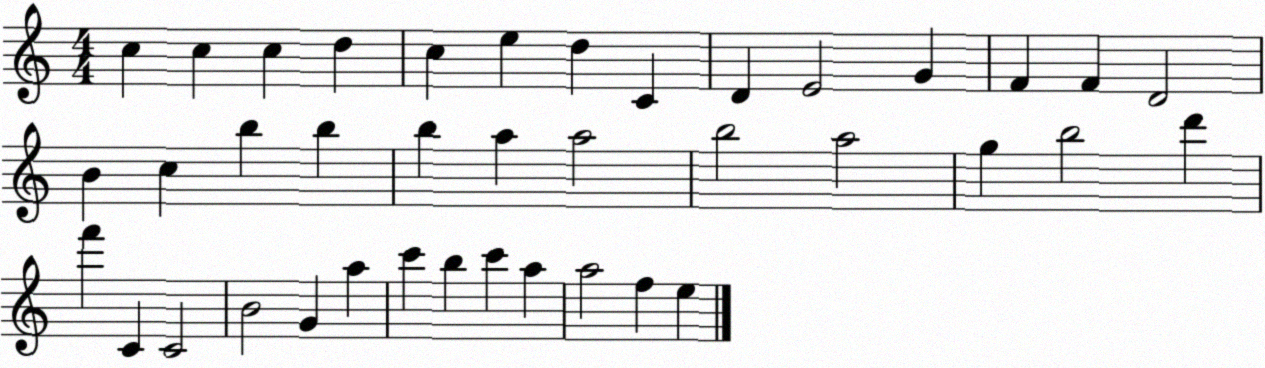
X:1
T:
M:4/4
L:1/8
K:C
c2 c2 c2 d2 | c2 e2 d2 C2 | D2 E4 G2 | F2 F2 D4 |
B2 c2 b2 b2 | b2 a2 a4 | b4 a4 | g2 b4 d'2 |
f'2 C2 C4 | B4 G2 a2 | c'2 b2 c'2 a2 | a4 f2 e2 |]